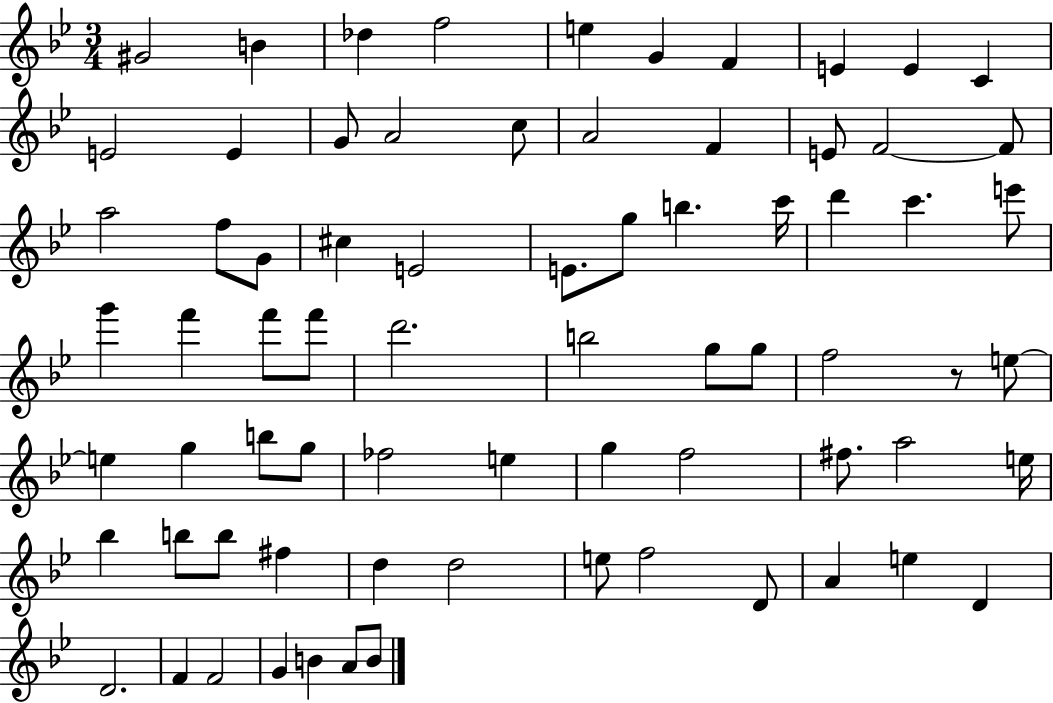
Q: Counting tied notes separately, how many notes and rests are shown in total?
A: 73